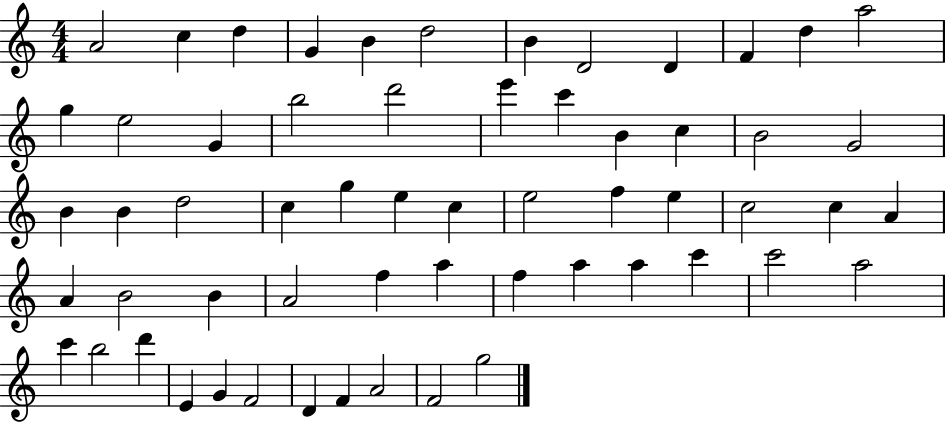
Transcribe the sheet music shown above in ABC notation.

X:1
T:
M:4/4
L:1/8
K:C
A4 c2 d2 | G2 B2 d4 | B2 D4 D2 | F2 d2 a4 |
g2 e4 G2 | b4 d'4 | e'2 c'2 B2 c2 | B4 G4 |
B2 B2 d4 | c2 g2 e2 c2 | e4 f2 e2 | c4 c2 A2 |
A2 B4 B2 | A4 f2 a2 | f2 a2 a2 c'2 | c'4 a4 |
c'2 b4 d'2 | E2 G2 F4 | D2 F2 A4 | F4 g4 |]